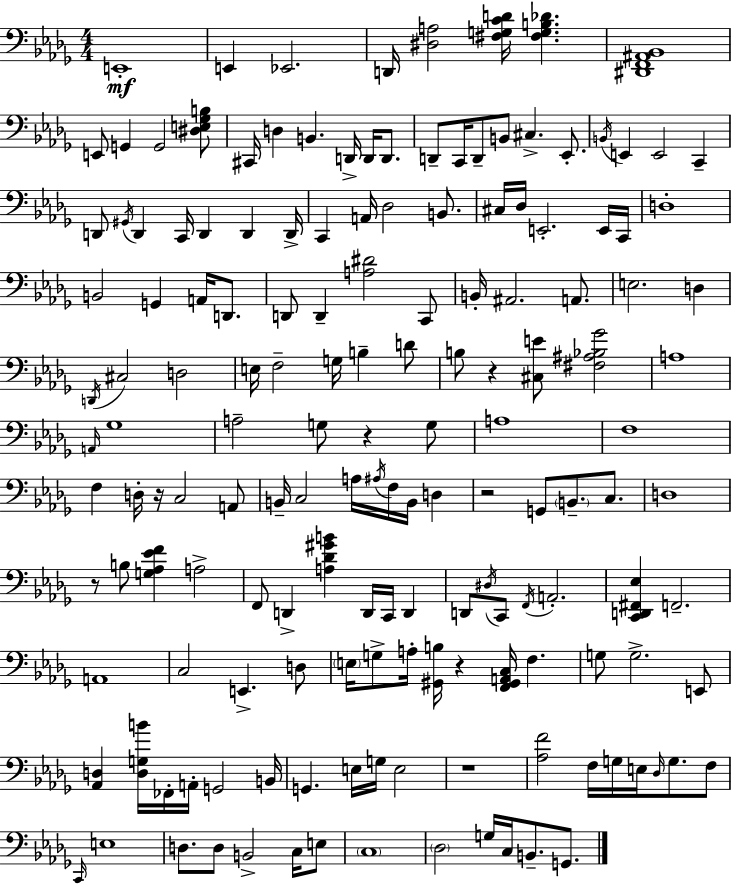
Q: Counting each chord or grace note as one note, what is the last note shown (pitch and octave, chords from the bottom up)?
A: G2